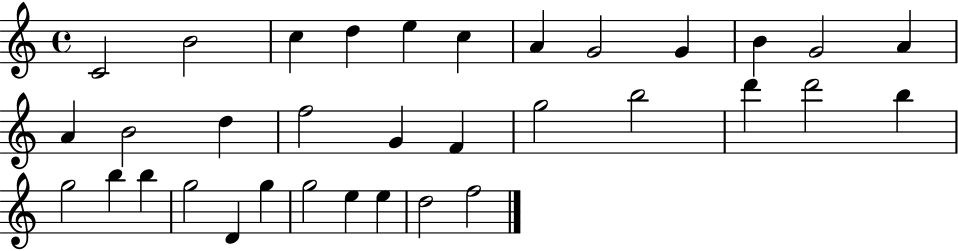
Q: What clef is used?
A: treble